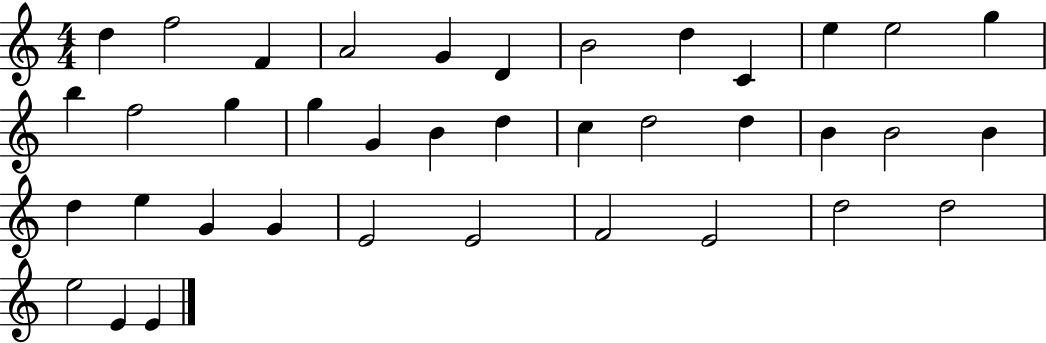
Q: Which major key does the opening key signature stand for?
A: C major